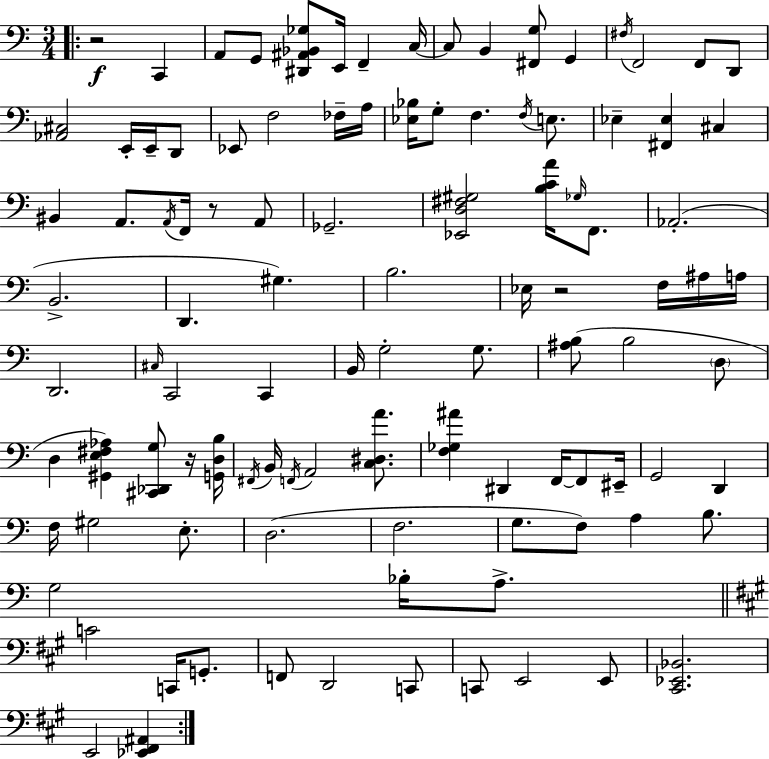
X:1
T:
M:3/4
L:1/8
K:Am clef=bass
|: !f!z4 C,,2 | A,, G,, [^D,,^A,,_B,,_G,] E,,/2 !tenuto!F,,2 C,/2- | C, B,,2 [^F,,G,] G,,2 | {/^F,/2} =F,,4 =F,, D,, |
[_A,,^C,]4 .E,,/2 !tenuto!E,,/2 D,, | _E,, F,4 !tenuto!_F,/2 A,/2 | [_E,_B,]/2 .G, F,3 {/F,/2} =E,3/2 | !tenuto!_E,2 [^F,,_E,]2 ^C,2 |
^B,,2 A,,3/2 {/A,,/2} F,,/2 z A,, | !tenuto!_G,,6 | [_E,,D,^F,^G,]4 [B,CA]/2 {_G,/2} =F,,3/2 | (._A,,6 |
!accent!B,,6 | D,,3 ^G,3) | B,6 | _E,/2 z4 F,/2 ^A,/2 =A,/2 |
D,,6 | {^C,/2} =C,,4 =C,,2 | B,,/2 .G,4 G,3/2 | ([^A,B,] B,4 D, |
D,2 [^G,,E,^F,_A,]2) [^C,,_D,,=G,] z/2 [=G,,=D,B,]/2 | {/^F,,/2} B,,/2 {/=F,,/2} A,,4 [C,^D,A]3/2 | [F,_G,^A]2 ^D,,2 F,,/2- F,, !tenuto!^E,,/2 | G,,4 D,,2 |
F,/2 ^G,4 .E,3/2 | (D,6 | F,6 | G,3/2 F,) A,2 B,3/2 |
G,4 ._B,/2 !accent!A,3/2 ||
K:A clef=bass
=C4 =C,,/2 .=G,,3/2 | =F,, D,,4 =C,, | =C,, E,,4 E,, | [C,,_E,,_B,,]6 |
E,,4 [_E,,F,,^A,,]2 :|